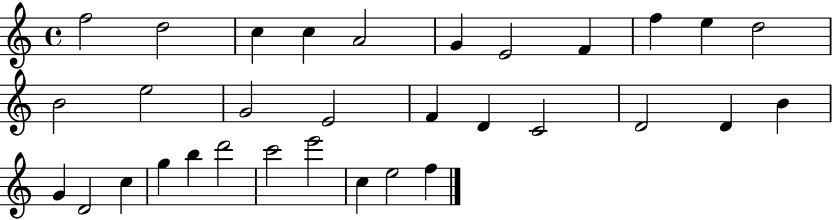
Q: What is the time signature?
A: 4/4